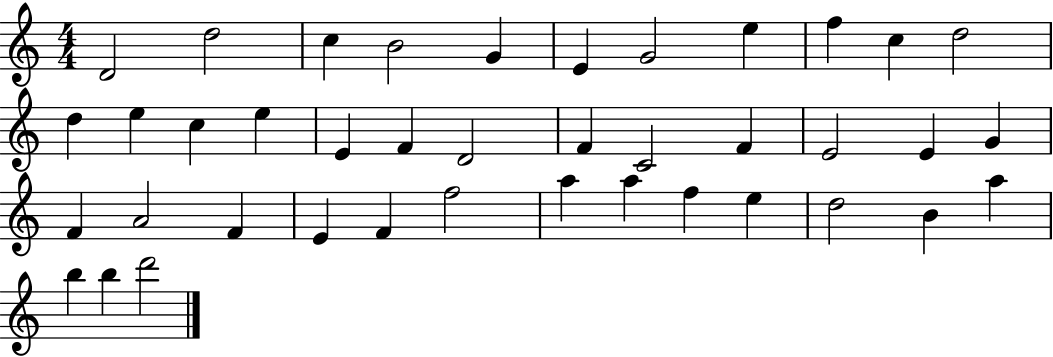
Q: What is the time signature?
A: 4/4